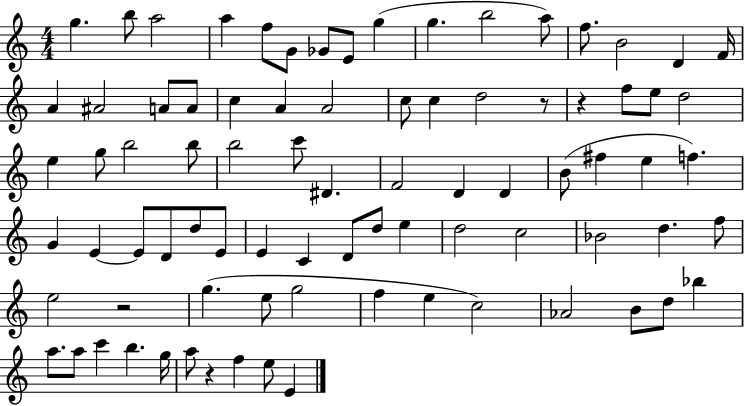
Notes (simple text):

G5/q. B5/e A5/h A5/q F5/e G4/e Gb4/e E4/e G5/q G5/q. B5/h A5/e F5/e. B4/h D4/q F4/s A4/q A#4/h A4/e A4/e C5/q A4/q A4/h C5/e C5/q D5/h R/e R/q F5/e E5/e D5/h E5/q G5/e B5/h B5/e B5/h C6/e D#4/q. F4/h D4/q D4/q B4/e F#5/q E5/q F5/q. G4/q E4/q E4/e D4/e D5/e E4/e E4/q C4/q D4/e D5/e E5/q D5/h C5/h Bb4/h D5/q. F5/e E5/h R/h G5/q. E5/e G5/h F5/q E5/q C5/h Ab4/h B4/e D5/e Bb5/q A5/e. A5/e C6/q B5/q. G5/s A5/e R/q F5/q E5/e E4/q